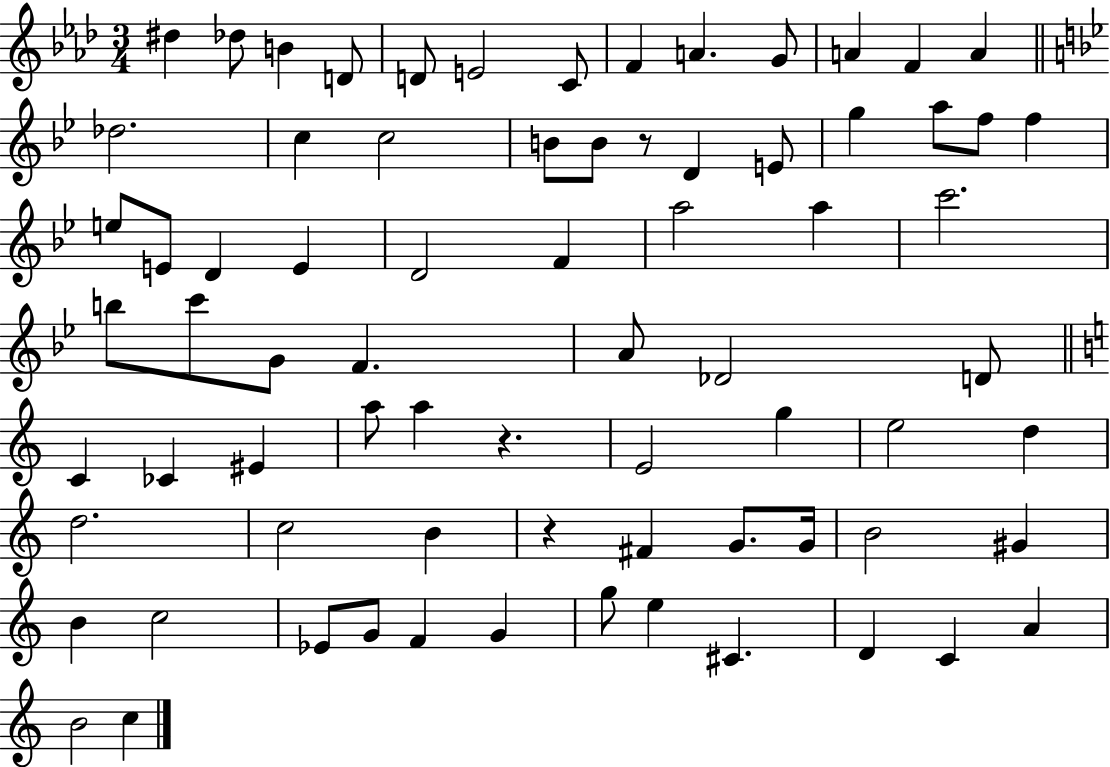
D#5/q Db5/e B4/q D4/e D4/e E4/h C4/e F4/q A4/q. G4/e A4/q F4/q A4/q Db5/h. C5/q C5/h B4/e B4/e R/e D4/q E4/e G5/q A5/e F5/e F5/q E5/e E4/e D4/q E4/q D4/h F4/q A5/h A5/q C6/h. B5/e C6/e G4/e F4/q. A4/e Db4/h D4/e C4/q Cb4/q E#4/q A5/e A5/q R/q. E4/h G5/q E5/h D5/q D5/h. C5/h B4/q R/q F#4/q G4/e. G4/s B4/h G#4/q B4/q C5/h Eb4/e G4/e F4/q G4/q G5/e E5/q C#4/q. D4/q C4/q A4/q B4/h C5/q